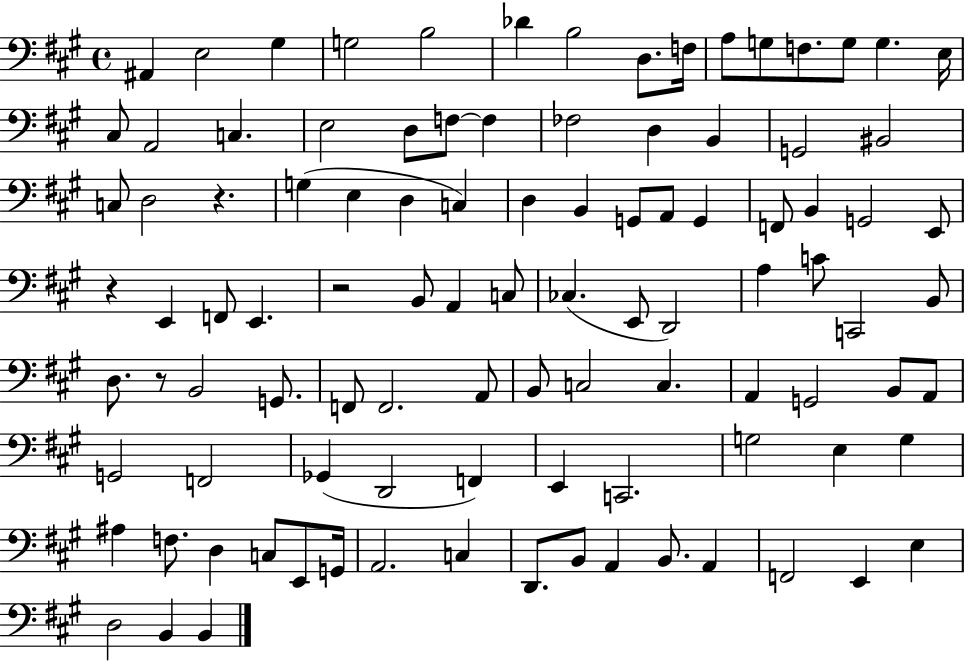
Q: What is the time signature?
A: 4/4